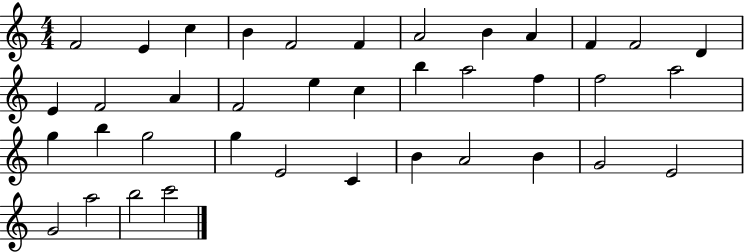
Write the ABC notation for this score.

X:1
T:
M:4/4
L:1/8
K:C
F4 E2 c2 | B2 F4 F2 | A4 B2 A2 | F2 F4 D2 |
E2 F4 A2 | F4 e2 c2 | b2 a4 f2 | f4 a4 |
g2 b2 g4 | g2 E4 C2 | B2 A4 B2 | G4 E4 |
G4 a4 | b4 c'4 |]